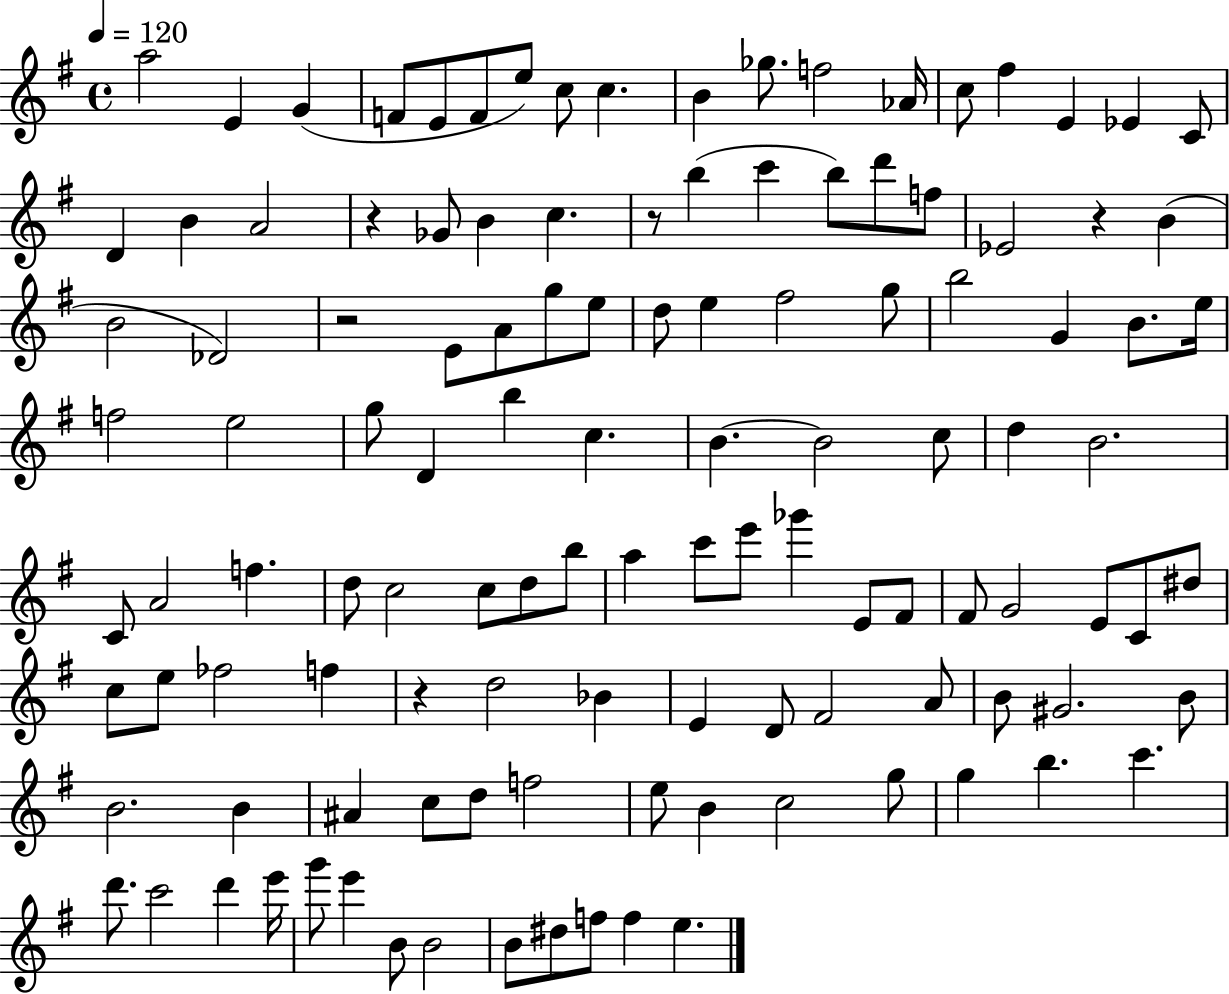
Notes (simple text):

A5/h E4/q G4/q F4/e E4/e F4/e E5/e C5/e C5/q. B4/q Gb5/e. F5/h Ab4/s C5/e F#5/q E4/q Eb4/q C4/e D4/q B4/q A4/h R/q Gb4/e B4/q C5/q. R/e B5/q C6/q B5/e D6/e F5/e Eb4/h R/q B4/q B4/h Db4/h R/h E4/e A4/e G5/e E5/e D5/e E5/q F#5/h G5/e B5/h G4/q B4/e. E5/s F5/h E5/h G5/e D4/q B5/q C5/q. B4/q. B4/h C5/e D5/q B4/h. C4/e A4/h F5/q. D5/e C5/h C5/e D5/e B5/e A5/q C6/e E6/e Gb6/q E4/e F#4/e F#4/e G4/h E4/e C4/e D#5/e C5/e E5/e Fb5/h F5/q R/q D5/h Bb4/q E4/q D4/e F#4/h A4/e B4/e G#4/h. B4/e B4/h. B4/q A#4/q C5/e D5/e F5/h E5/e B4/q C5/h G5/e G5/q B5/q. C6/q. D6/e. C6/h D6/q E6/s G6/e E6/q B4/e B4/h B4/e D#5/e F5/e F5/q E5/q.